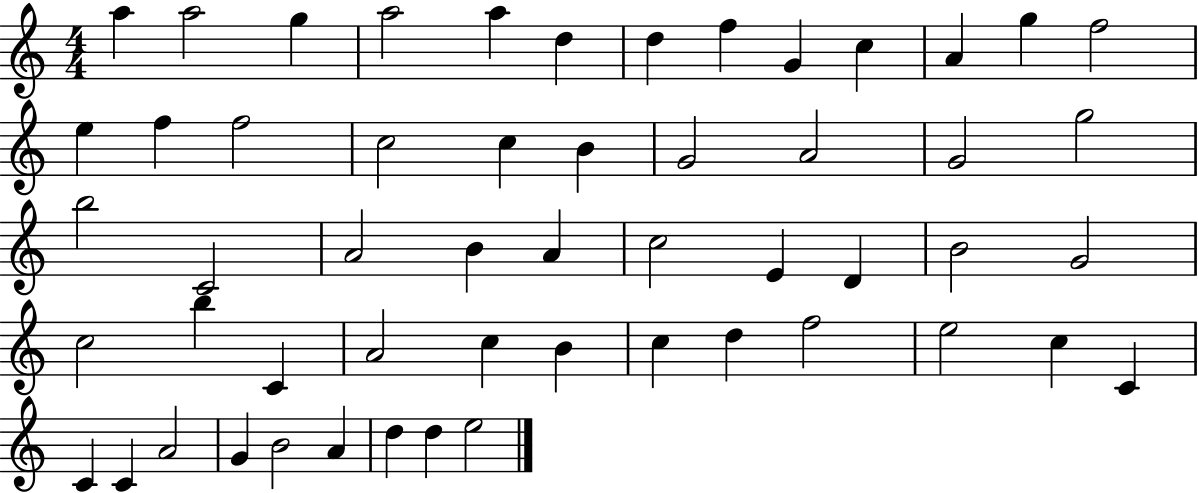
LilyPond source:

{
  \clef treble
  \numericTimeSignature
  \time 4/4
  \key c \major
  a''4 a''2 g''4 | a''2 a''4 d''4 | d''4 f''4 g'4 c''4 | a'4 g''4 f''2 | \break e''4 f''4 f''2 | c''2 c''4 b'4 | g'2 a'2 | g'2 g''2 | \break b''2 c'2 | a'2 b'4 a'4 | c''2 e'4 d'4 | b'2 g'2 | \break c''2 b''4 c'4 | a'2 c''4 b'4 | c''4 d''4 f''2 | e''2 c''4 c'4 | \break c'4 c'4 a'2 | g'4 b'2 a'4 | d''4 d''4 e''2 | \bar "|."
}